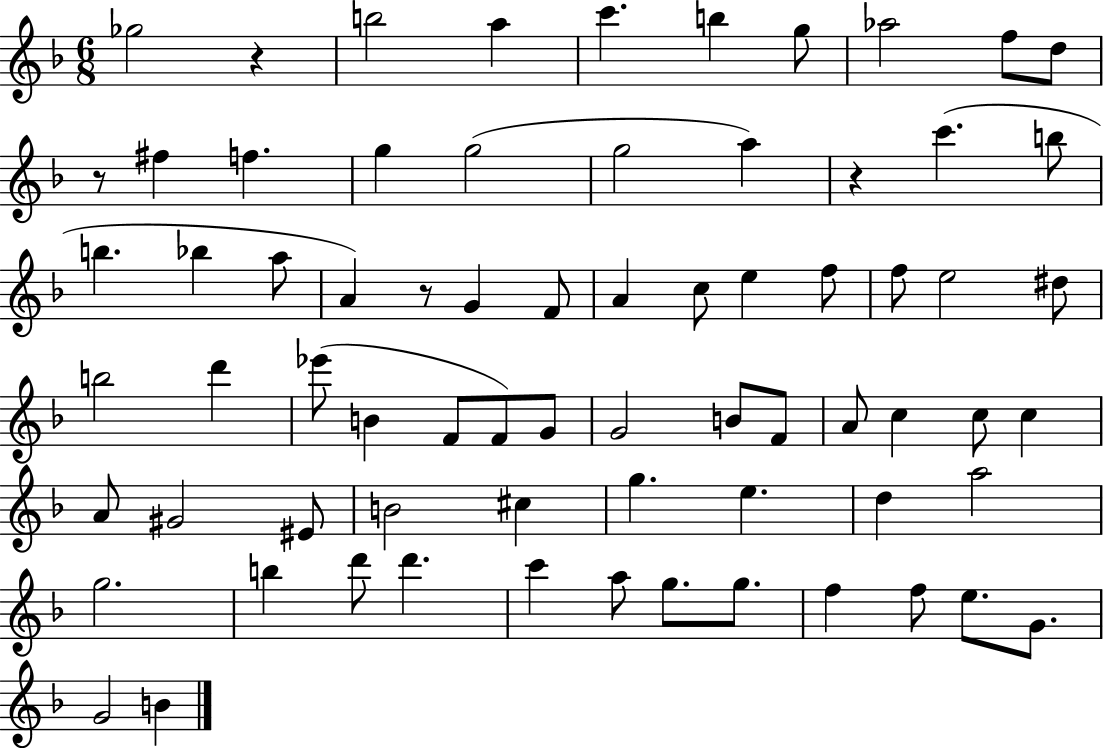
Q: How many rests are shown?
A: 4